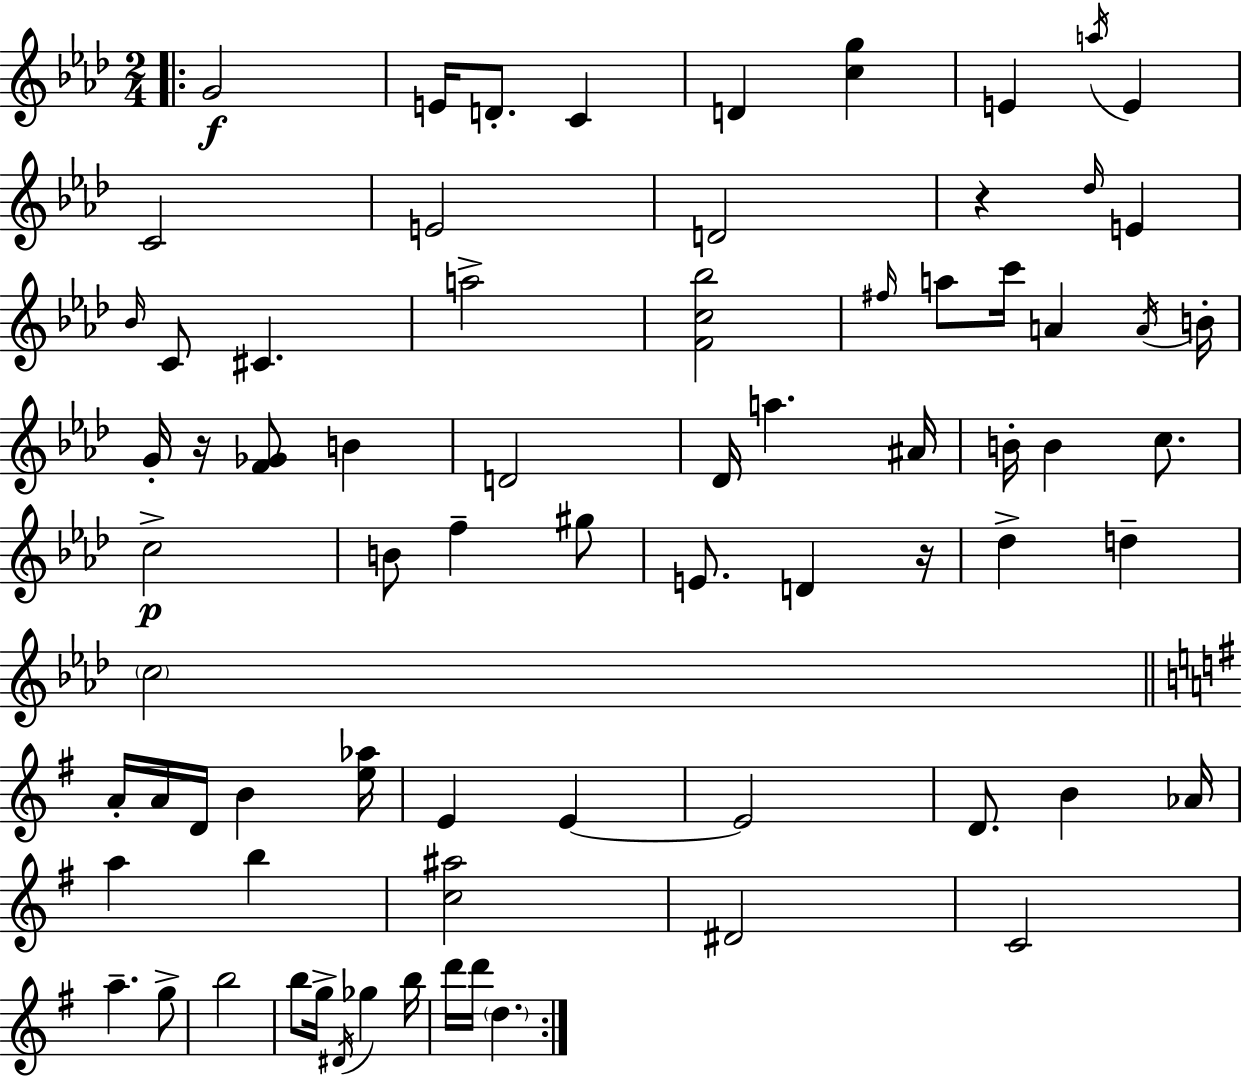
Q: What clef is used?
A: treble